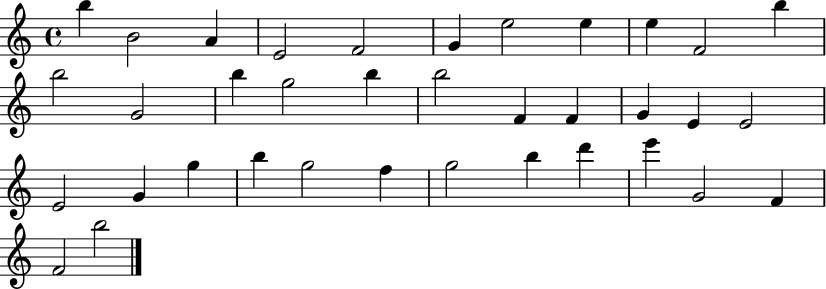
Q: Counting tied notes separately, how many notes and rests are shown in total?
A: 36